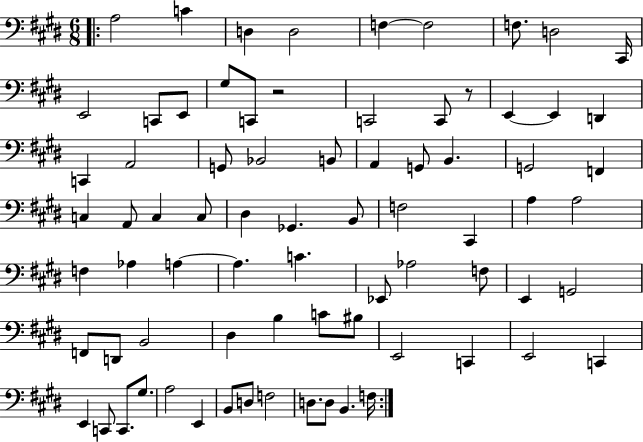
X:1
T:
M:6/8
L:1/8
K:E clef=bass
|: A,4 =C2 | =D,2 =D,4 | =F,2- =F,4 | =F,3/2 =D,4 C,,/2 |
E,,4 =C,, E,, | G, =C,, z4 | =C,,4 =C,, z | E,,2- E,,2 =D,,2 |
=C,,2 A,,4 | =G,, _B,,4 =B,, | A,,2 =G,, B,,3 | =G,,4 =F,,2 |
=C,2 A,, =C,2 =C, | D,2 _G,,3 B,, | =F,4 C,,2 | A,2 A,4 |
=F,2 _A,2 =A,2- | A,3 =C3 | _E,, _A,4 =F, | E,,2 =G,,4 |
=F,, =D,, B,,4 | D,2 B,2 =C ^B, | E,,4 =C,,2 | E,,4 =C,,2 |
E,,2 =C,, =C,,3/2 G,3/2 | A,4 E,,2 | B,, =D, =F,4 | =D,3/2 =D, B,,3 =F,/2 :|